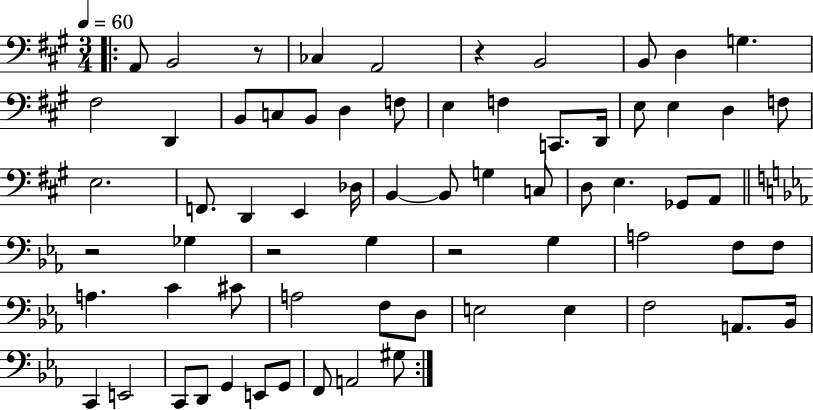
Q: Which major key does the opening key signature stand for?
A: A major